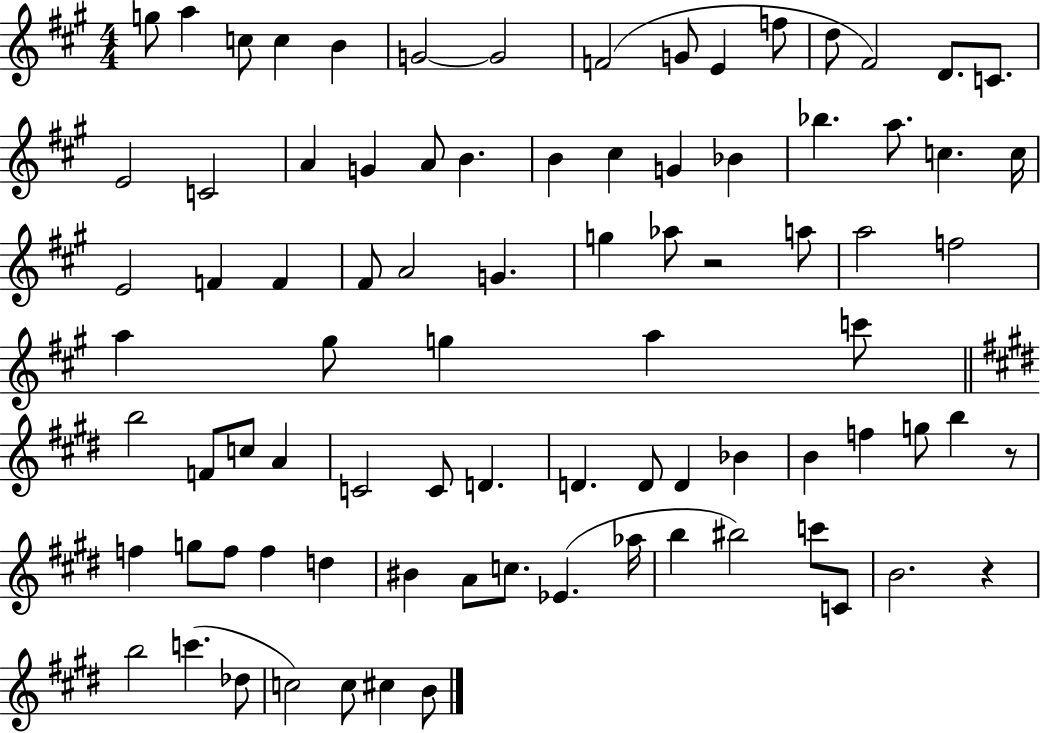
G5/e A5/q C5/e C5/q B4/q G4/h G4/h F4/h G4/e E4/q F5/e D5/e F#4/h D4/e. C4/e. E4/h C4/h A4/q G4/q A4/e B4/q. B4/q C#5/q G4/q Bb4/q Bb5/q. A5/e. C5/q. C5/s E4/h F4/q F4/q F#4/e A4/h G4/q. G5/q Ab5/e R/h A5/e A5/h F5/h A5/q G#5/e G5/q A5/q C6/e B5/h F4/e C5/e A4/q C4/h C4/e D4/q. D4/q. D4/e D4/q Bb4/q B4/q F5/q G5/e B5/q R/e F5/q G5/e F5/e F5/q D5/q B#4/q A4/e C5/e. Eb4/q. Ab5/s B5/q B#5/h C6/e C4/e B4/h. R/q B5/h C6/q. Db5/e C5/h C5/e C#5/q B4/e